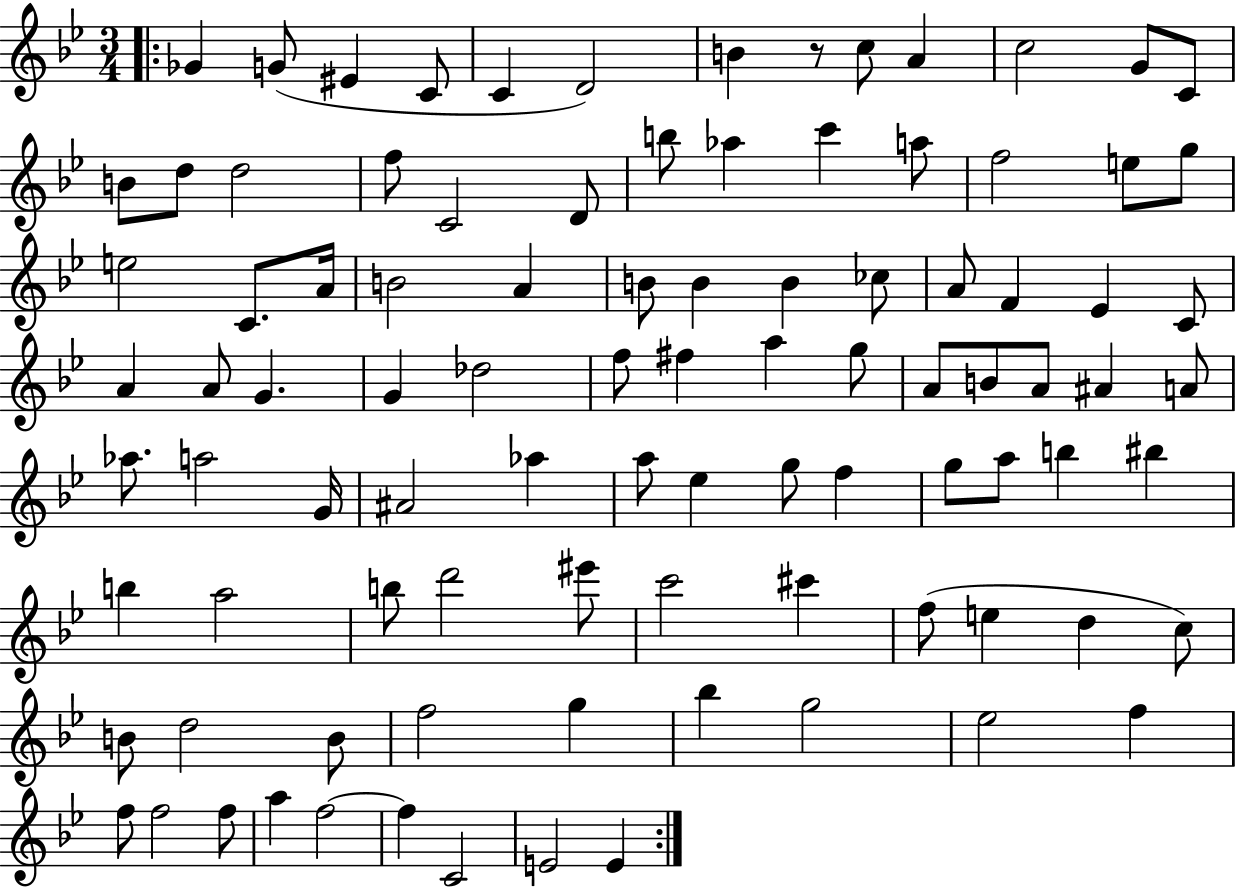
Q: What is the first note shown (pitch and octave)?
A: Gb4